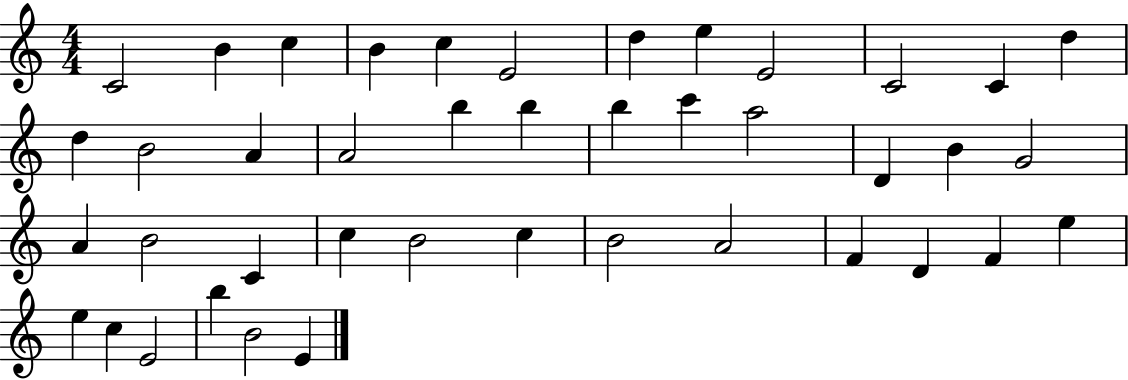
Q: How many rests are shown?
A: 0